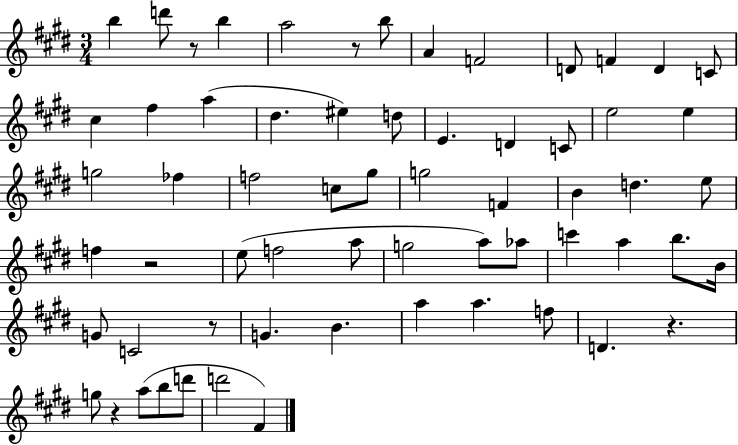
{
  \clef treble
  \numericTimeSignature
  \time 3/4
  \key e \major
  b''4 d'''8 r8 b''4 | a''2 r8 b''8 | a'4 f'2 | d'8 f'4 d'4 c'8 | \break cis''4 fis''4 a''4( | dis''4. eis''4) d''8 | e'4. d'4 c'8 | e''2 e''4 | \break g''2 fes''4 | f''2 c''8 gis''8 | g''2 f'4 | b'4 d''4. e''8 | \break f''4 r2 | e''8( f''2 a''8 | g''2 a''8) aes''8 | c'''4 a''4 b''8. b'16 | \break g'8 c'2 r8 | g'4. b'4. | a''4 a''4. f''8 | d'4. r4. | \break g''8 r4 a''8( b''8 d'''8 | d'''2 fis'4) | \bar "|."
}